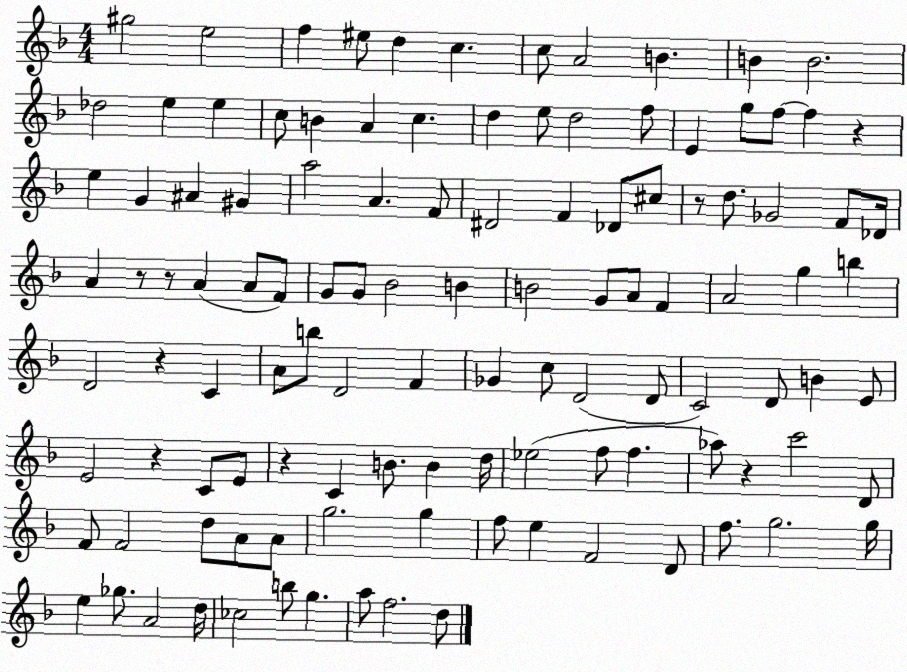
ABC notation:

X:1
T:
M:4/4
L:1/8
K:F
^g4 e4 | f2 ^e d2 c3 | c A4 =B3 | =B2 =B6 |
_d4 e2 e2 | c =B2 A2 c3 | d2 e d4 f | E2 g f- f2 z2 |
e2 G2 ^A2 ^G2 | a4 A3 F | ^D4 F2 _D ^c | z d3/2 _G4 F _D/2 |
A2 z z (A2 A F) | G G B4 =B2 | =B4 G A F2 | A4 g2 =b2 |
D4 z2 C2 | A =b D4 F2 | _G2 c (D4 D | C4) D =B2 E |
E4 z2 C E | z2 C2 =B3/2 =B2 d/2 | (_e4 f f3 | _a) z2 c'4 D |
F F4 d A A | g6 g2 | f e2 F4 D | f3/2 g6 g/2 |
e2 _g3/2 A4 d/2 | _c4 =b g3 | a f6 d |]